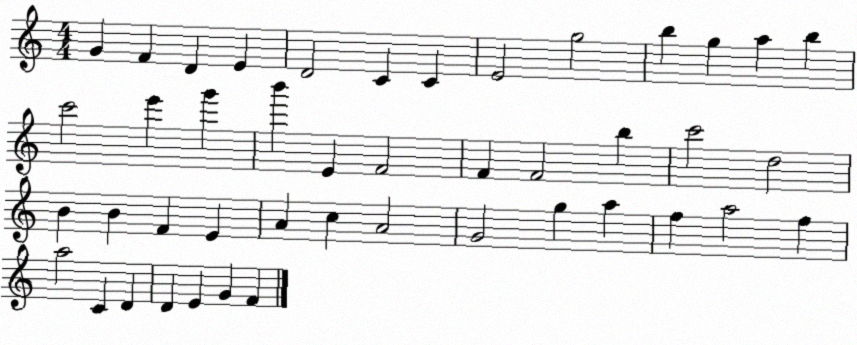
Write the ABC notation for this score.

X:1
T:
M:4/4
L:1/8
K:C
G2 F2 D2 E2 | D4 C2 C2 | E4 g4 | b2 g2 a2 b2 |
c'4 e'2 g'2 | b'2 E2 F4 | F2 F4 b2 | c'4 d4 |
B2 B2 F2 E2 | A2 c2 A4 | G4 g2 a2 | f2 a4 f2 |
a4 C2 D2 | D2 E2 G2 F2 |]